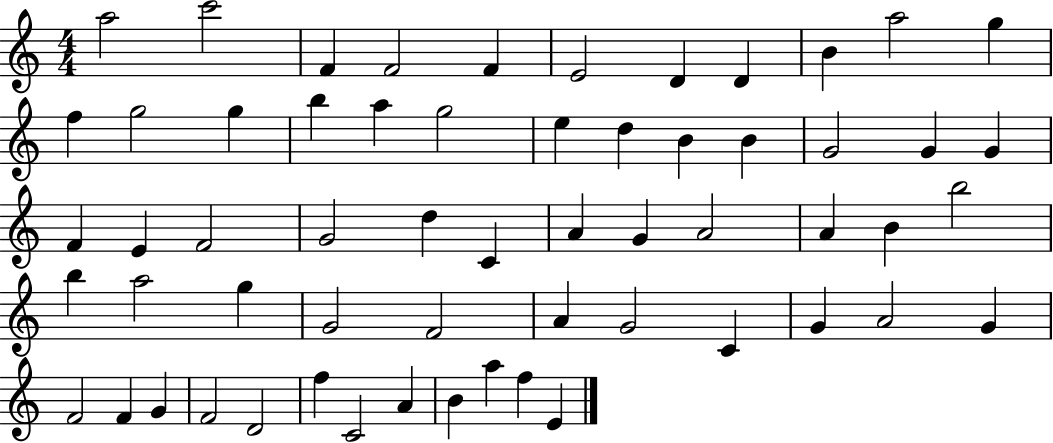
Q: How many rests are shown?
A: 0